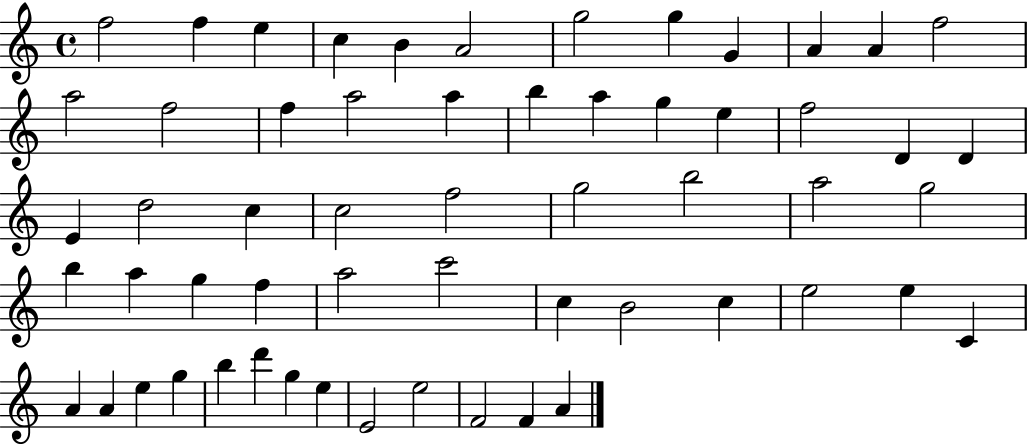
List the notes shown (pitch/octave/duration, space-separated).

F5/h F5/q E5/q C5/q B4/q A4/h G5/h G5/q G4/q A4/q A4/q F5/h A5/h F5/h F5/q A5/h A5/q B5/q A5/q G5/q E5/q F5/h D4/q D4/q E4/q D5/h C5/q C5/h F5/h G5/h B5/h A5/h G5/h B5/q A5/q G5/q F5/q A5/h C6/h C5/q B4/h C5/q E5/h E5/q C4/q A4/q A4/q E5/q G5/q B5/q D6/q G5/q E5/q E4/h E5/h F4/h F4/q A4/q